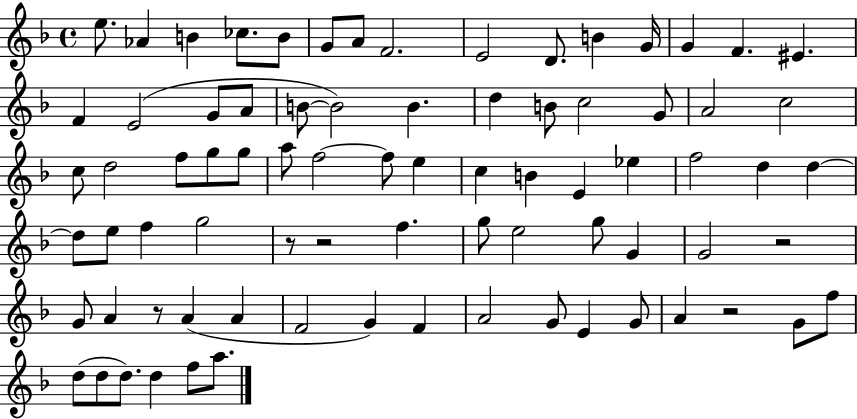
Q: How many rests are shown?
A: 5